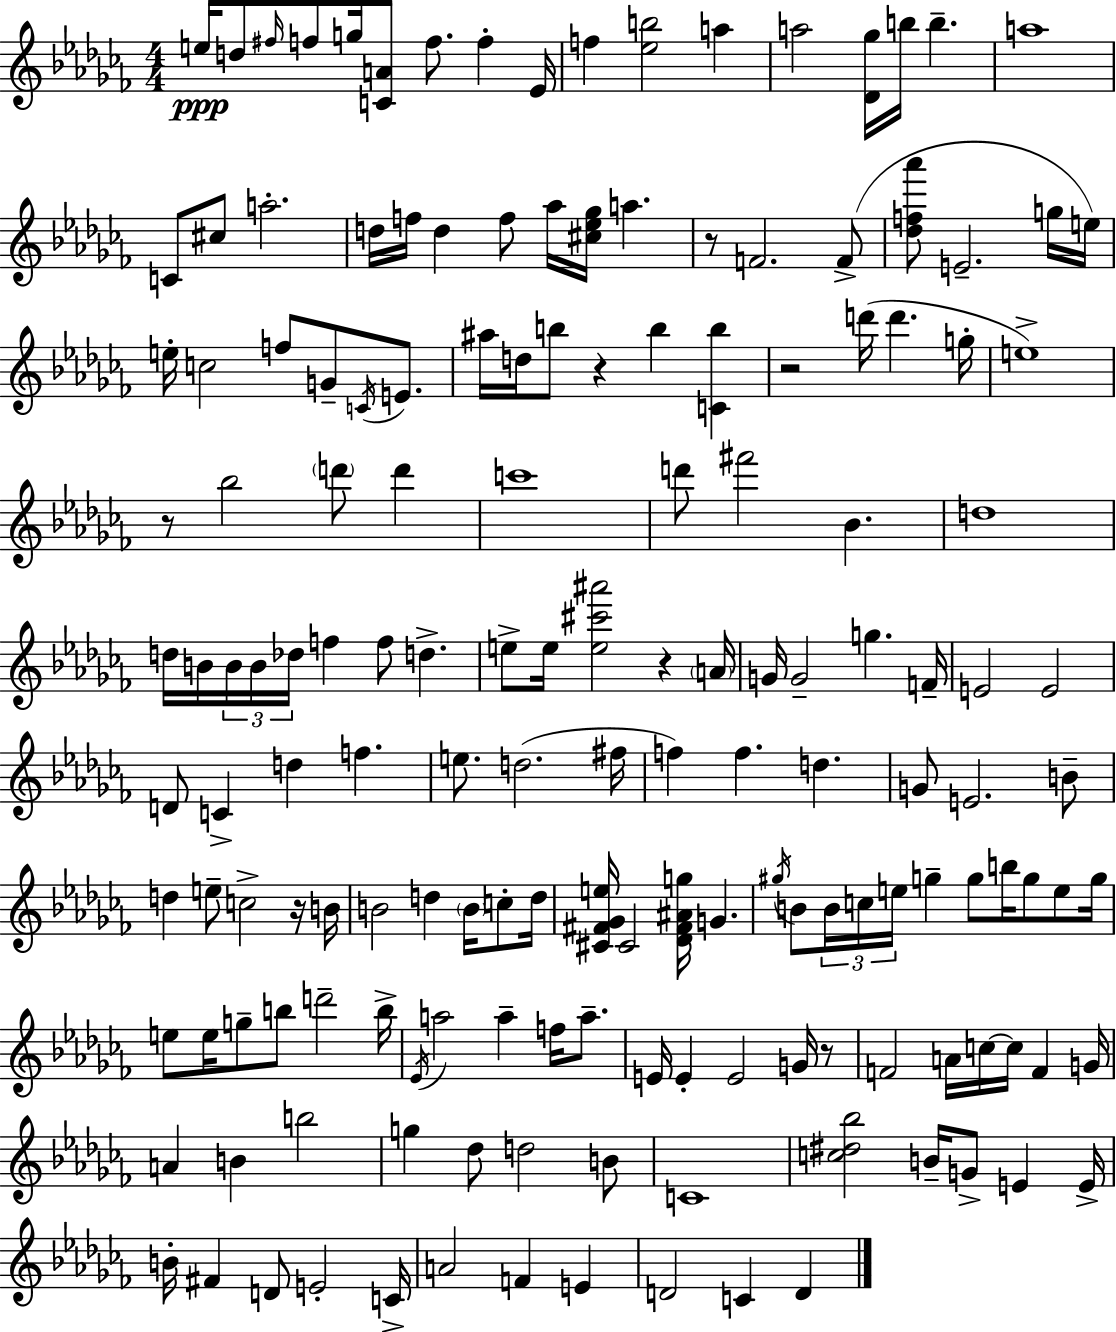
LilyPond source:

{
  \clef treble
  \numericTimeSignature
  \time 4/4
  \key aes \minor
  e''16\ppp d''8 \grace { fis''16 } f''8 g''16 <c' a'>8 f''8. f''4-. ees'16 | f''4 <ees'' b''>2 a''4 | a''2 <des' ges''>16 b''16 b''4.-- | a''1 | \break c'8 cis''8 a''2.-. | d''16 f''16 d''4 f''8 aes''16 <cis'' ees'' ges''>16 a''4. | r8 f'2. f'8->( | <des'' f'' aes'''>8 e'2.-- g''16 e''16) | \break e''16-. c''2 f''8 g'8-- \acciaccatura { c'16 } e'8. | ais''16 d''16 b''8 r4 b''4 <c' b''>4 | r2 d'''16( d'''4. g''16-. | e''1->) | \break r8 bes''2 \parenthesize d'''8 d'''4 | c'''1 | d'''8 fis'''2 bes'4. | d''1 | \break d''16 b'16 \tuplet 3/2 { b'16 b'16 des''16 } f''4 f''8 d''4.-> | e''8-> e''16 <e'' cis''' ais'''>2 r4 \parenthesize a'16 | g'16 g'2-- g''4. f'16-- | e'2 e'2 | \break d'8 c'4-> d''4 f''4. | e''8. d''2.( fis''16 | f''4) f''4. d''4. | g'8 e'2. b'8-- | \break d''4 e''8-- c''2-> r16 b'16 | b'2 d''4 \parenthesize b'16 c''8-. d''16 | <cis' fis' ges' e''>16 cis'2 <des' fis' ais' g''>16 g'4. | \acciaccatura { gis''16 } b'8 \tuplet 3/2 { b'16 c''16 e''16 } g''4-- g''8 b''16 g''8 e''8 g''16 | \break e''8 e''16 g''8-- b''8 d'''2-- b''16-> | \acciaccatura { ees'16 } a''2 a''4-- f''16 a''8.-- | e'16 e'4-. e'2 g'16 r8 | f'2 a'16 c''16~ c''16 f'4 g'16 | \break a'4 b'4 b''2 | g''4 des''8 d''2 b'8 | c'1 | <c'' dis'' bes''>2 b'16-- g'8-> e'4 e'16-> | \break b'16-. fis'4 d'8 e'2-. c'16-> | a'2 f'4 e'4 | d'2 c'4 d'4 | \bar "|."
}